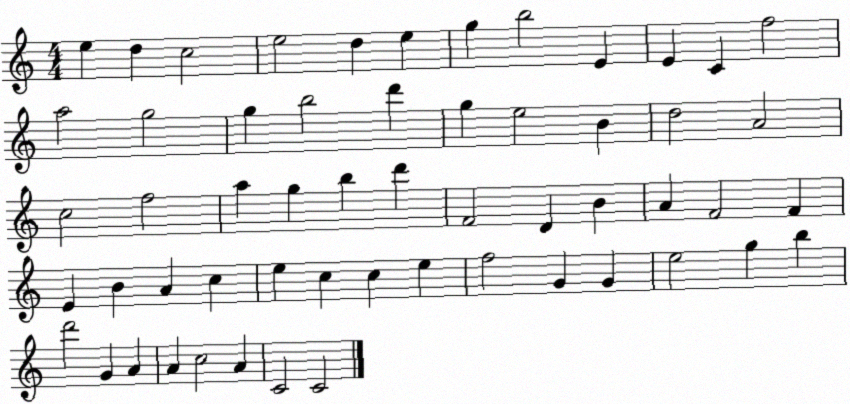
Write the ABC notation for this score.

X:1
T:
M:4/4
L:1/8
K:C
e2 d2 c4 | e4 d2 e2 | g2 b4 E2 | E2 C2 f4 |
a4 g4 | g2 b4 d'2 | g2 e4 B2 | d4 A4 |
c4 f4 | a2 g2 b2 d'2 | F4 D2 B2 | A2 F4 F2 |
E2 B2 A2 c2 | e2 c2 c2 e2 | f4 G2 G2 | e4 g2 b2 |
d'4 G2 A2 | A2 c4 A2 | C4 C4 |]